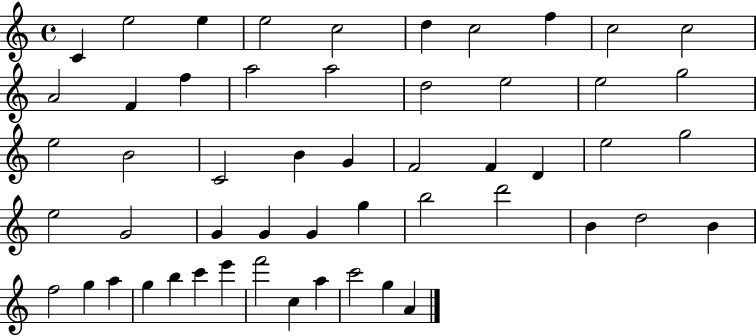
C4/q E5/h E5/q E5/h C5/h D5/q C5/h F5/q C5/h C5/h A4/h F4/q F5/q A5/h A5/h D5/h E5/h E5/h G5/h E5/h B4/h C4/h B4/q G4/q F4/h F4/q D4/q E5/h G5/h E5/h G4/h G4/q G4/q G4/q G5/q B5/h D6/h B4/q D5/h B4/q F5/h G5/q A5/q G5/q B5/q C6/q E6/q F6/h C5/q A5/q C6/h G5/q A4/q